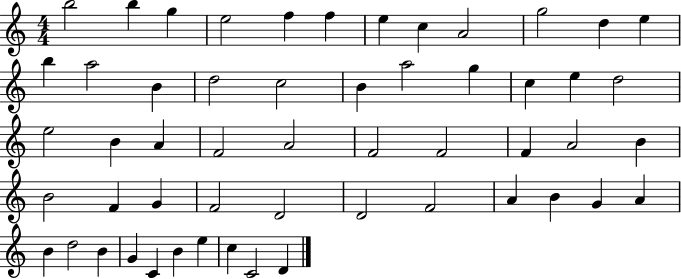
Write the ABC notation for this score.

X:1
T:
M:4/4
L:1/8
K:C
b4 b2 g2 | e4 f2 f2 | e2 c2 A4 | g4 d2 e2 |
b2 a4 B2 | d4 c4 | B2 a4 g2 | c2 e2 d4 |
e4 B2 A2 | F4 A4 | F4 F4 | F2 A4 B2 |
B4 F2 G2 | F4 D4 | D4 F4 | A2 B2 G2 A2 |
B2 d4 B2 | G2 C2 B2 e2 | c2 C4 D2 |]